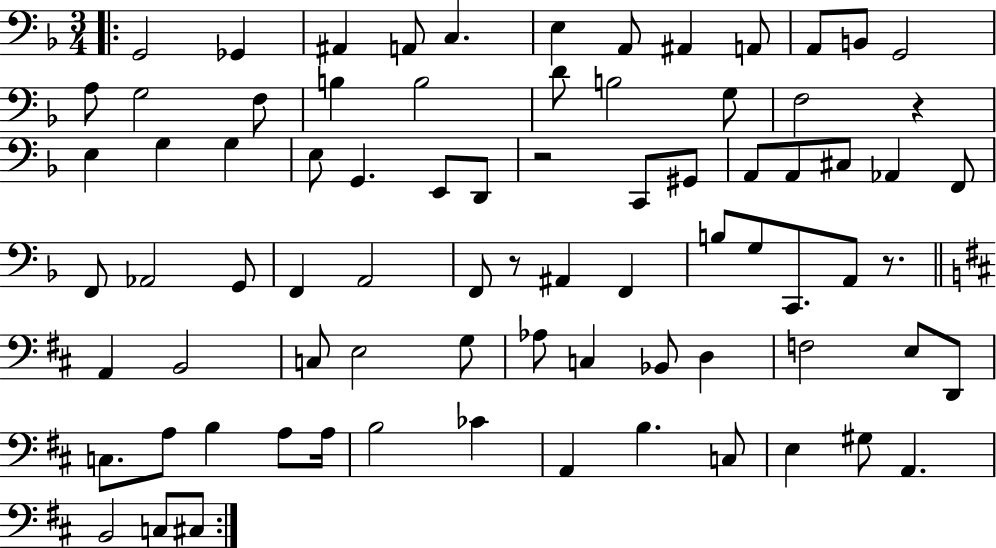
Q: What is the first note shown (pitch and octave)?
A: G2